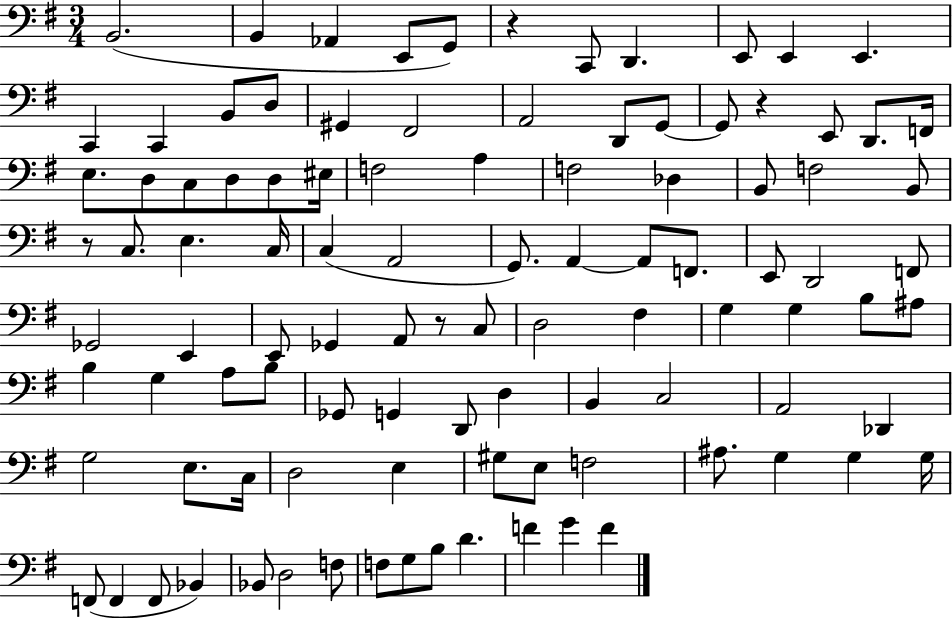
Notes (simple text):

B2/h. B2/q Ab2/q E2/e G2/e R/q C2/e D2/q. E2/e E2/q E2/q. C2/q C2/q B2/e D3/e G#2/q F#2/h A2/h D2/e G2/e G2/e R/q E2/e D2/e. F2/s E3/e. D3/e C3/e D3/e D3/e E#3/s F3/h A3/q F3/h Db3/q B2/e F3/h B2/e R/e C3/e. E3/q. C3/s C3/q A2/h G2/e. A2/q A2/e F2/e. E2/e D2/h F2/e Gb2/h E2/q E2/e Gb2/q A2/e R/e C3/e D3/h F#3/q G3/q G3/q B3/e A#3/e B3/q G3/q A3/e B3/e Gb2/e G2/q D2/e D3/q B2/q C3/h A2/h Db2/q G3/h E3/e. C3/s D3/h E3/q G#3/e E3/e F3/h A#3/e. G3/q G3/q G3/s F2/e F2/q F2/e Bb2/q Bb2/e D3/h F3/e F3/e G3/e B3/e D4/q. F4/q G4/q F4/q